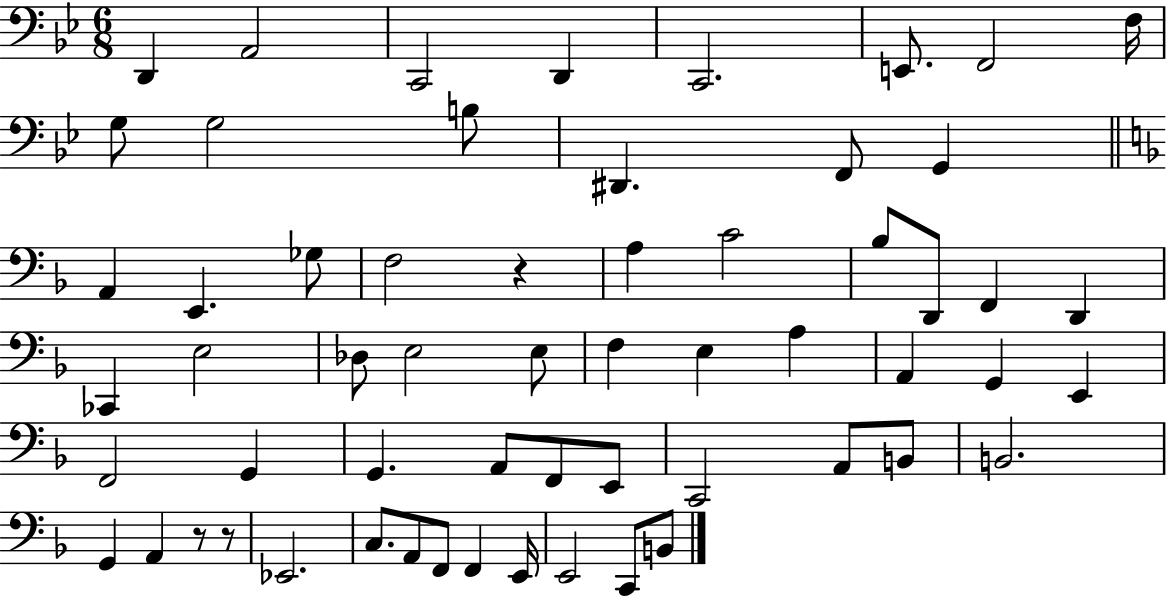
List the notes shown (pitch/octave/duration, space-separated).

D2/q A2/h C2/h D2/q C2/h. E2/e. F2/h F3/s G3/e G3/h B3/e D#2/q. F2/e G2/q A2/q E2/q. Gb3/e F3/h R/q A3/q C4/h Bb3/e D2/e F2/q D2/q Cb2/q E3/h Db3/e E3/h E3/e F3/q E3/q A3/q A2/q G2/q E2/q F2/h G2/q G2/q. A2/e F2/e E2/e C2/h A2/e B2/e B2/h. G2/q A2/q R/e R/e Eb2/h. C3/e. A2/e F2/e F2/q E2/s E2/h C2/e B2/e